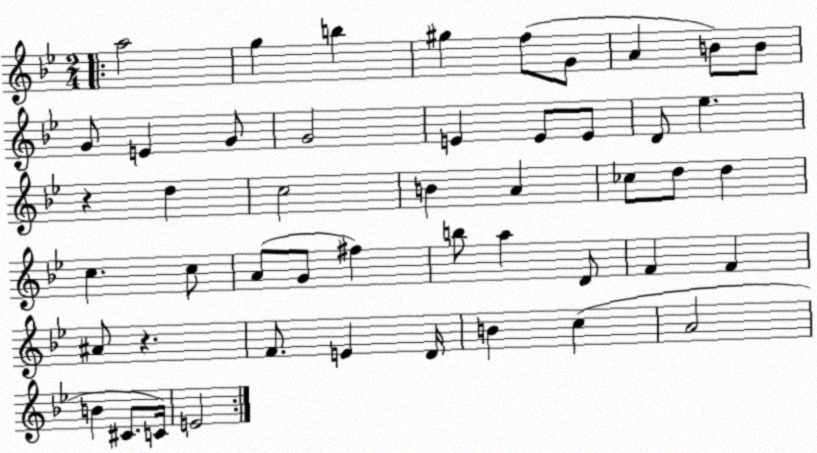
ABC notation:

X:1
T:
M:2/4
L:1/8
K:Bb
|: a4 | g2 =b2 | ^g2 (f =G | A2 =B) =B |
G =E2 G | G4 | =E2 =E =E | D e3 |
z2 d2 | c4 | =B2 A2 | _c d d2 |
c3 c | (A G ^f2) | =b a2 D | F2 F2 |
^A z3 | F3/2 =E2 D/2 | =B2 (c2 | A4 |
=B2 ^C3/2 =C/2) | =E4 :|